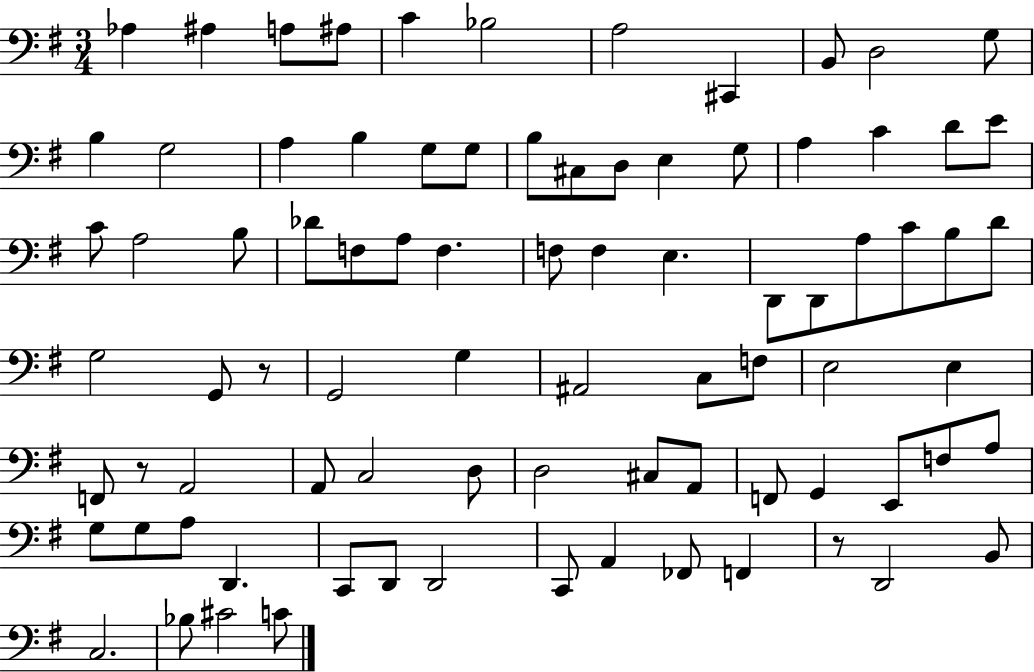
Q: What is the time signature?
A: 3/4